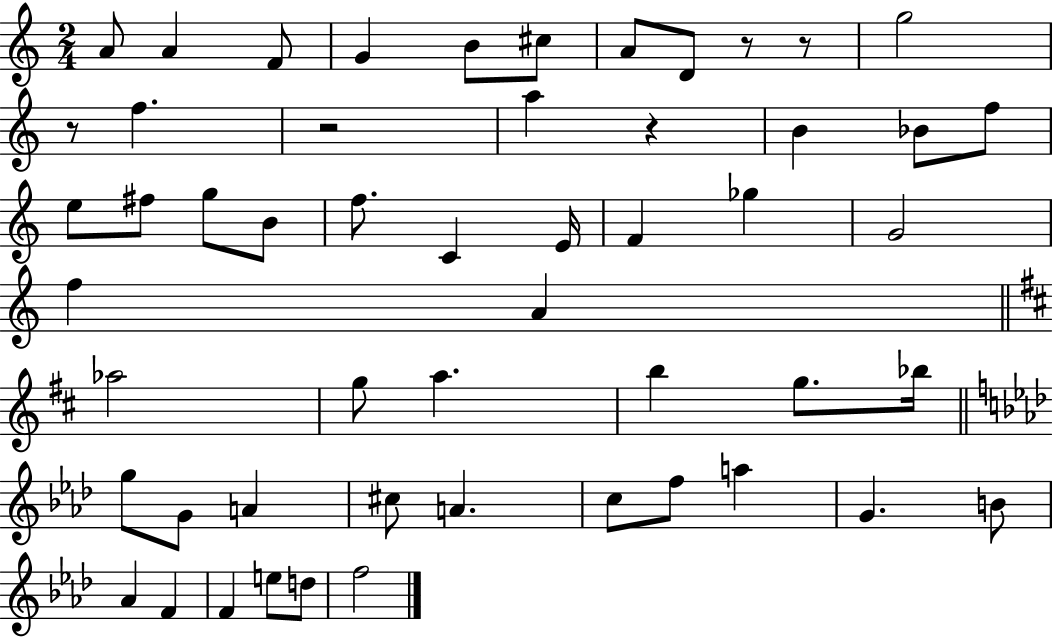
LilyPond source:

{
  \clef treble
  \numericTimeSignature
  \time 2/4
  \key c \major
  a'8 a'4 f'8 | g'4 b'8 cis''8 | a'8 d'8 r8 r8 | g''2 | \break r8 f''4. | r2 | a''4 r4 | b'4 bes'8 f''8 | \break e''8 fis''8 g''8 b'8 | f''8. c'4 e'16 | f'4 ges''4 | g'2 | \break f''4 a'4 | \bar "||" \break \key d \major aes''2 | g''8 a''4. | b''4 g''8. bes''16 | \bar "||" \break \key aes \major g''8 g'8 a'4 | cis''8 a'4. | c''8 f''8 a''4 | g'4. b'8 | \break aes'4 f'4 | f'4 e''8 d''8 | f''2 | \bar "|."
}